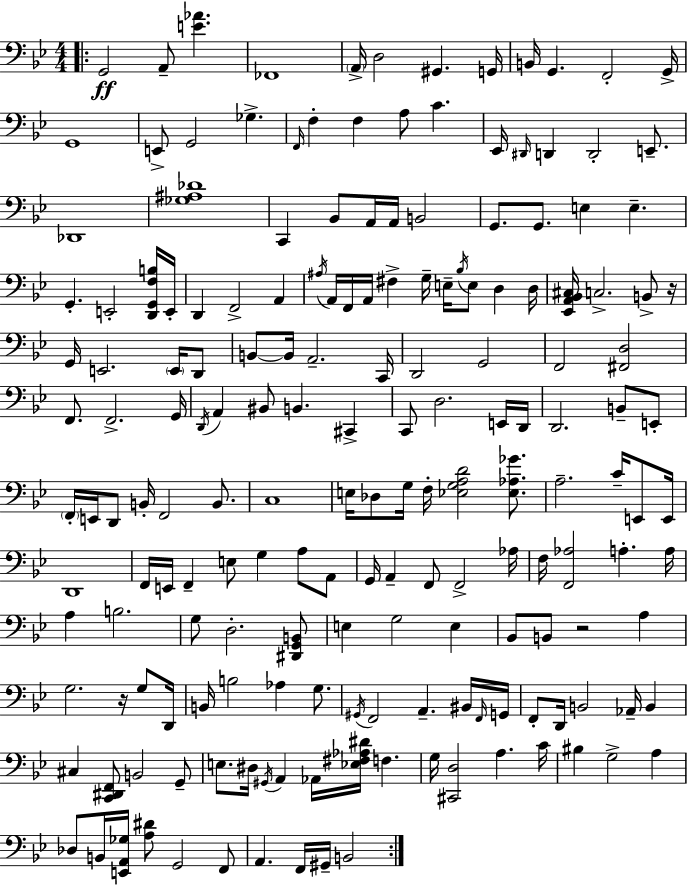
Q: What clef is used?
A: bass